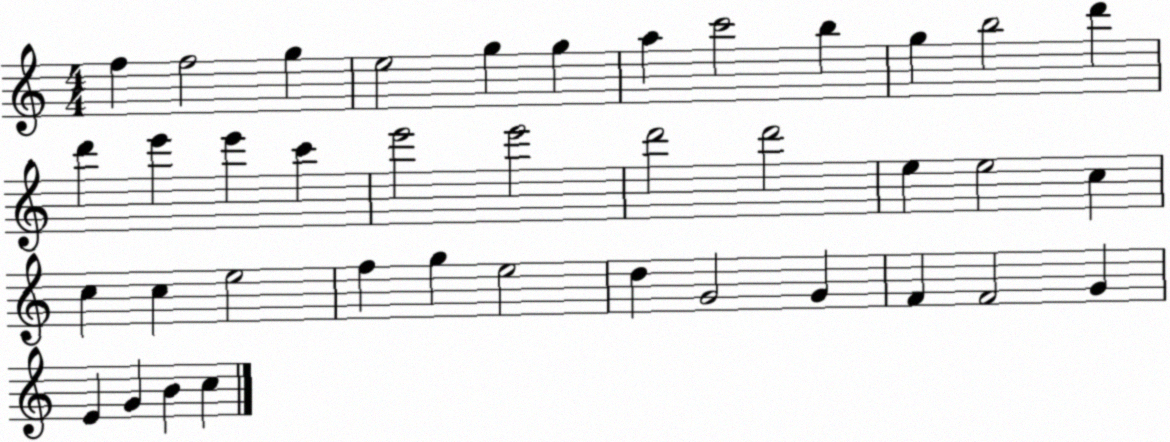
X:1
T:
M:4/4
L:1/8
K:C
f2 f4 g2 | e4 g2 g2 | a2 c'4 b2 | g2 b4 d'2 |
d'2 e'2 e'2 c'2 | e'4 e'4 | d'4 d'4 | e2 e4 c2 |
c2 c2 e4 | f2 g2 e4 | d2 G4 G2 | F2 F4 G2 |
E2 G2 B2 c2 |]